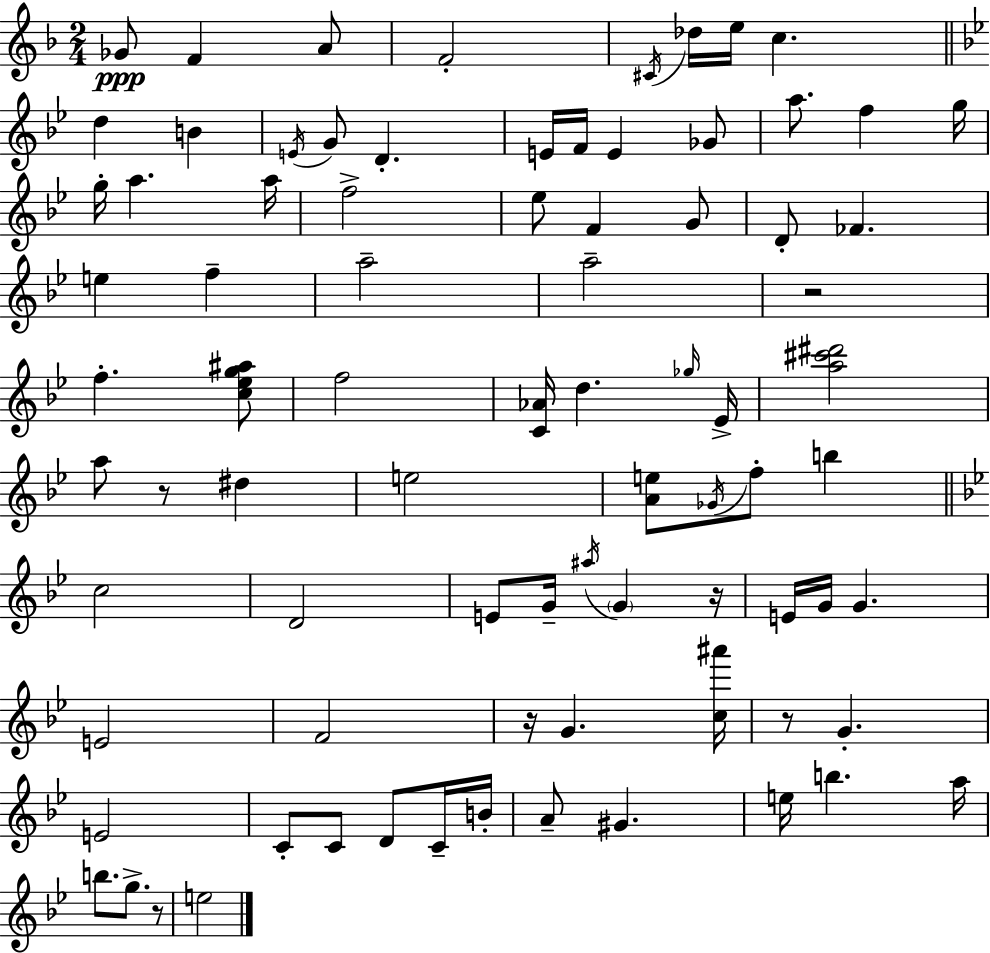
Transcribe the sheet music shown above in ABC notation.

X:1
T:
M:2/4
L:1/8
K:Dm
!ppp!_G F2 A | .F4 | {/^C/2} _d/2 e/2 =c3 ||
K:Bb
d2 =B2 | {/=E/2} G .D3 | =E/2 F/2 =E2 _G | a3/2 f2 g/2 |
.g/2 a3 a/2 | !accent!f4 | e F2 G | .D _F3 |
=e2 !tenuto!f2 | !tenuto!a4 | !tenuto!a4 | z4 |
.f3 [ceg^a] | f4 | [C_A]/2 d3 {_g/2} !accent!E/2 | [a^c'^d']4 |
a z ^d2 | =e4 | [A=e] {/_G/2} .f =b2 ||
K:Bb
c4 | D4 | =E !tenuto!G/2 {/^a/2} G2 z/2 | =E/2 G/2 G3 |
=E4 | F4 | z/2 G3 [c^a']/2 | z .G3 |
=E4 | .C C D !tenuto!C/2 .=B/2 | !tenuto!A ^G3 | =e/2 =b3 a/2 |
=b3/2 !accent!g3/2 z | =e4 |]